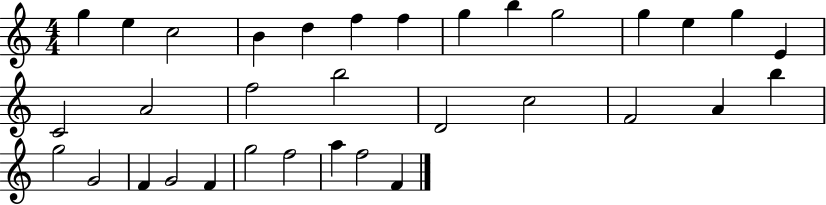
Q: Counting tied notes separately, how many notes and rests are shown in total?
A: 33